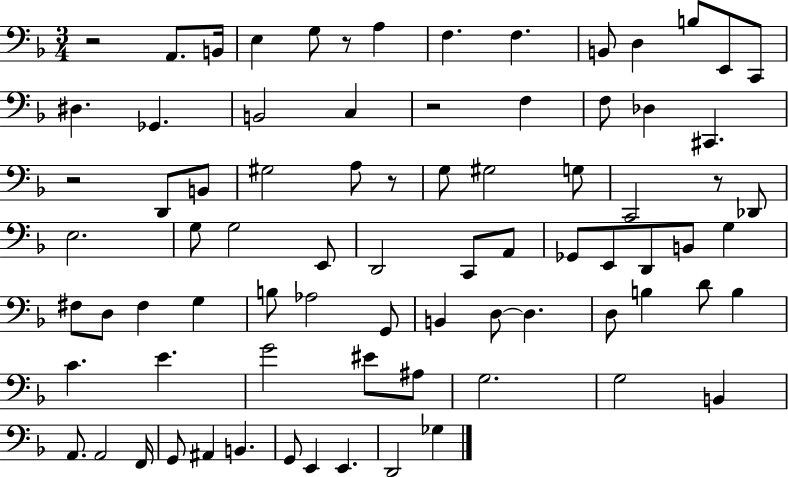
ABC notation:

X:1
T:
M:3/4
L:1/8
K:F clef=bass
z4 A,,3/2 =B,,/2 | E,2 G, z A,2 | F,3 F,3 | =B,, D,2 =B, E,, C,, |
^D,3 _G,,3 | =B,,4 C,2 | z4 F,2 | F, _D,2 ^C,,3 |
z4 D,, =B,, | ^G,4 A, z | G, ^G,4 =G, | C,,4 z _D,, |
E,6 | G, G,4 E,, | D,,4 C,, A,, | _G,, E,, D,, =B,, =G,2 |
^F, D, ^F,2 G,2 | =B, _A,4 G,, | =B,,2 D,- D,3 | D, =B,2 D =B,2 |
C3 E3 | G4 ^E ^A, | G,6 | G,4 =B,,2 |
A,,3/2 A,,4 F,,/2 | G,, ^A,,2 =B,,3 | G,, E,,2 E,,3 | D,,4 _G,2 |]